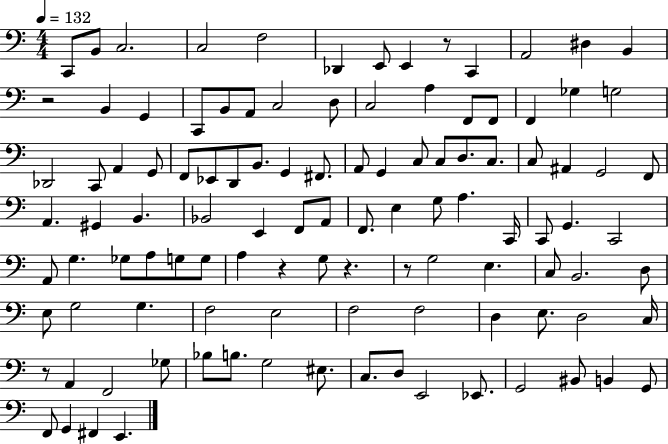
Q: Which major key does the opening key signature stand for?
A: C major